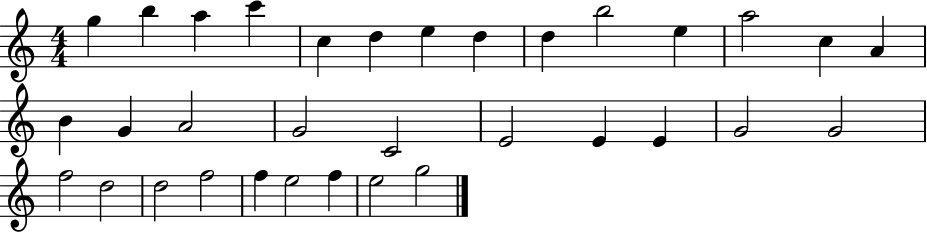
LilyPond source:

{
  \clef treble
  \numericTimeSignature
  \time 4/4
  \key c \major
  g''4 b''4 a''4 c'''4 | c''4 d''4 e''4 d''4 | d''4 b''2 e''4 | a''2 c''4 a'4 | \break b'4 g'4 a'2 | g'2 c'2 | e'2 e'4 e'4 | g'2 g'2 | \break f''2 d''2 | d''2 f''2 | f''4 e''2 f''4 | e''2 g''2 | \break \bar "|."
}